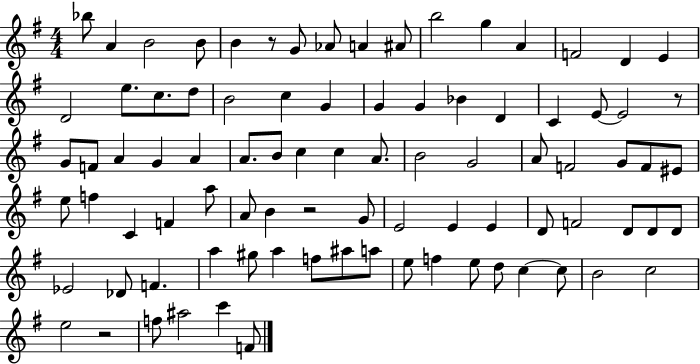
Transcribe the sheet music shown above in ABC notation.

X:1
T:
M:4/4
L:1/8
K:G
_b A2 =B4 =B | B2 z G _A =A2 ^A | b4 g2 A2 | =F4 D2 E2 |
D4 e3/2 c3/2 d | B4 c2 G2 | G2 G2 _B2 D2 | C2 E- E4 z |
G =F A2 G2 A2 | A3/2 B c2 c2 A3/2 | B4 G4 | A =F4 G =F ^E |
e =f2 C2 =F2 a | A B2 z4 G | E4 E2 E2 | D =F4 D D D |
_E4 _D =F3 | a2 ^g a2 =f ^a =a | e =f2 e d c2- c | B4 c4 |
e4 z4 | =f ^a4 c'2 =F |]